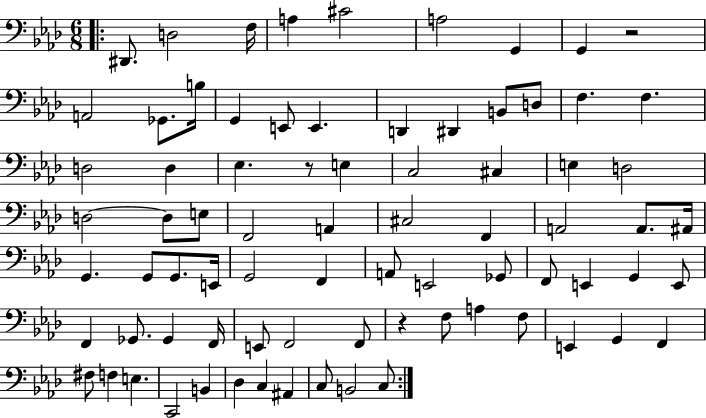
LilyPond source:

{
  \clef bass
  \numericTimeSignature
  \time 6/8
  \key aes \major
  \repeat volta 2 { \bar ".|:" dis,8. d2 f16 | a4 cis'2 | a2 g,4 | g,4 r2 | \break a,2 ges,8. b16 | g,4 e,8 e,4. | d,4 dis,4 b,8 d8 | f4. f4. | \break d2 d4 | ees4. r8 e4 | c2 cis4 | e4 d2 | \break d2~ d8 e8 | f,2 a,4 | cis2 f,4 | a,2 a,8. ais,16 | \break g,4. g,8 g,8. e,16 | g,2 f,4 | a,8 e,2 ges,8 | f,8 e,4 g,4 e,8 | \break f,4 ges,8. ges,4 f,16 | e,8 f,2 f,8 | r4 f8 a4 f8 | e,4 g,4 f,4 | \break fis8 f4 e4. | c,2 b,4 | des4 c4 ais,4 | c8 b,2 c8 | \break }
}